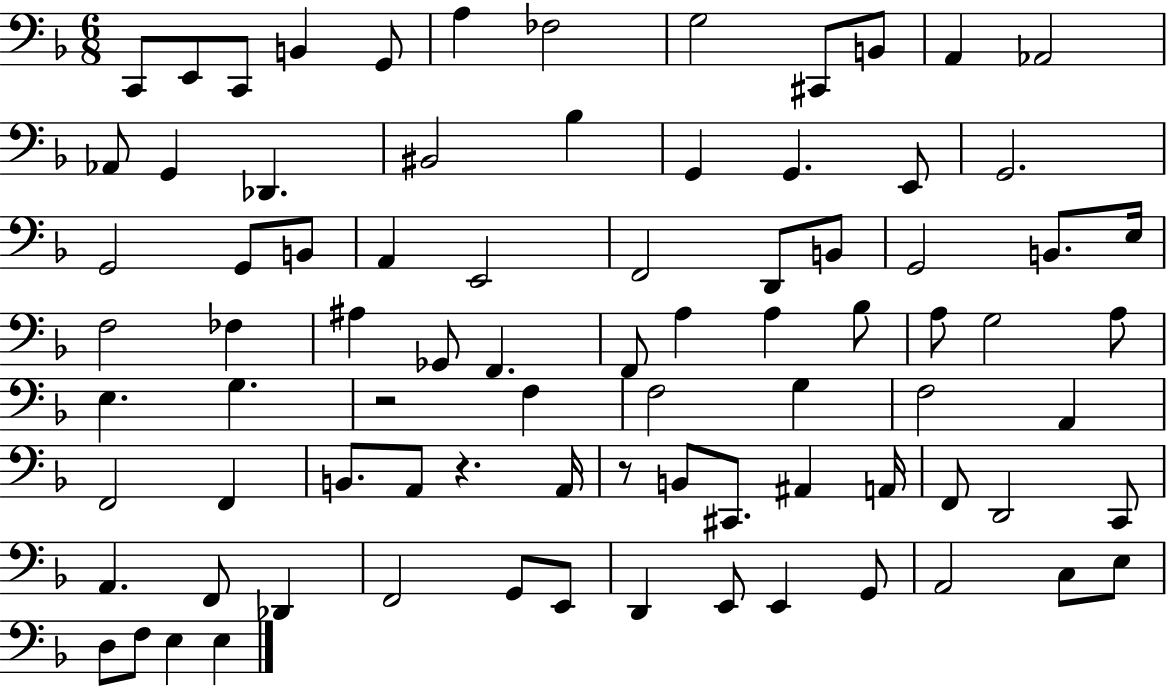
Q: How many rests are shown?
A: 3